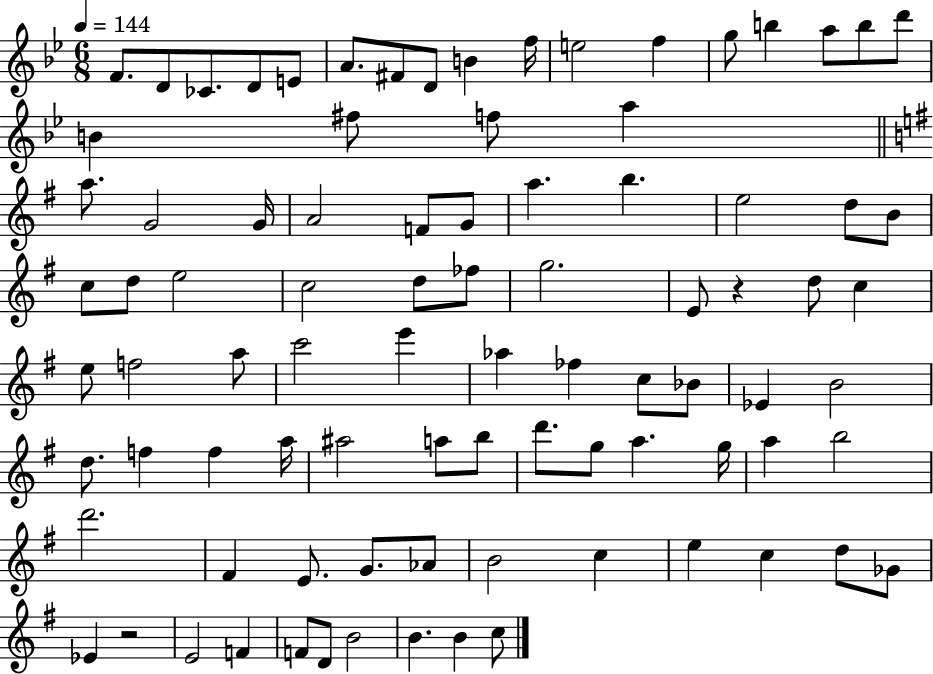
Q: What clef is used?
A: treble